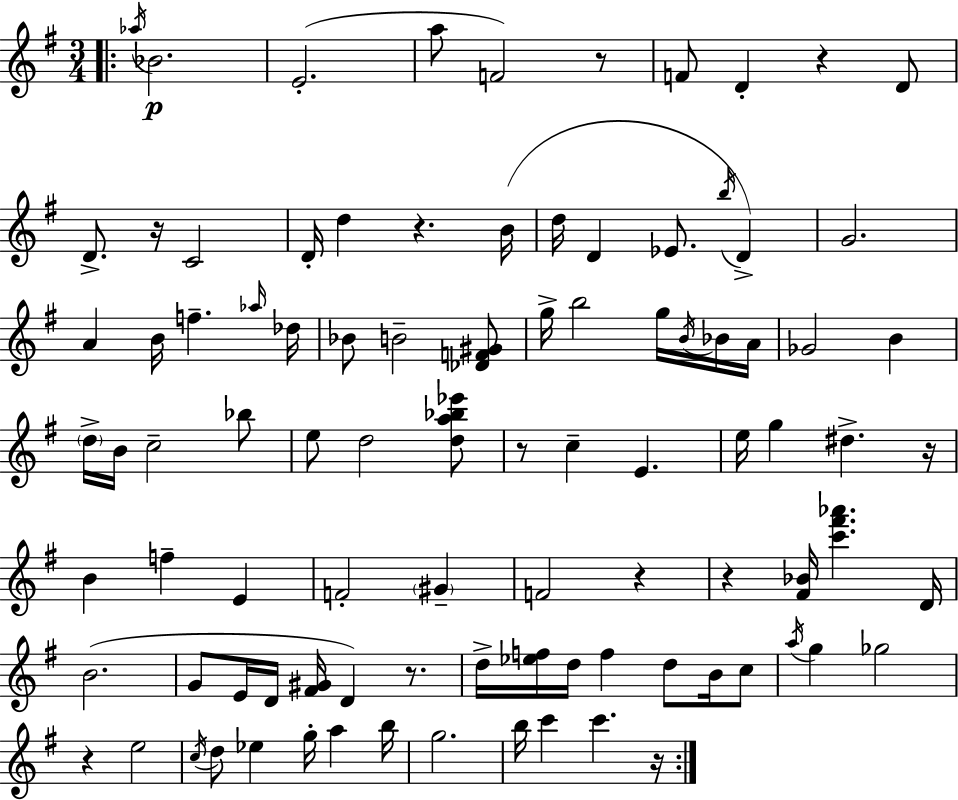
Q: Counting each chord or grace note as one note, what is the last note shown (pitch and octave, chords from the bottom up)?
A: C6